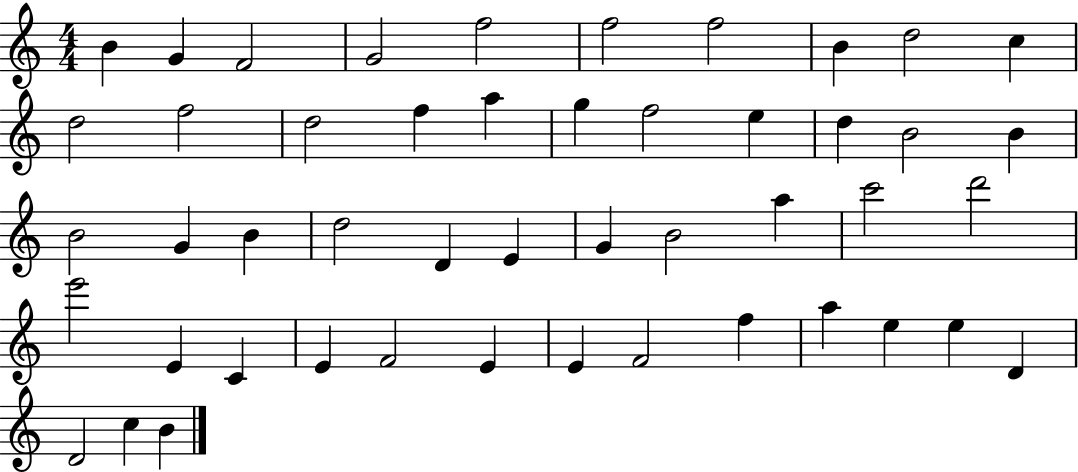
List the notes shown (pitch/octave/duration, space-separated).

B4/q G4/q F4/h G4/h F5/h F5/h F5/h B4/q D5/h C5/q D5/h F5/h D5/h F5/q A5/q G5/q F5/h E5/q D5/q B4/h B4/q B4/h G4/q B4/q D5/h D4/q E4/q G4/q B4/h A5/q C6/h D6/h E6/h E4/q C4/q E4/q F4/h E4/q E4/q F4/h F5/q A5/q E5/q E5/q D4/q D4/h C5/q B4/q